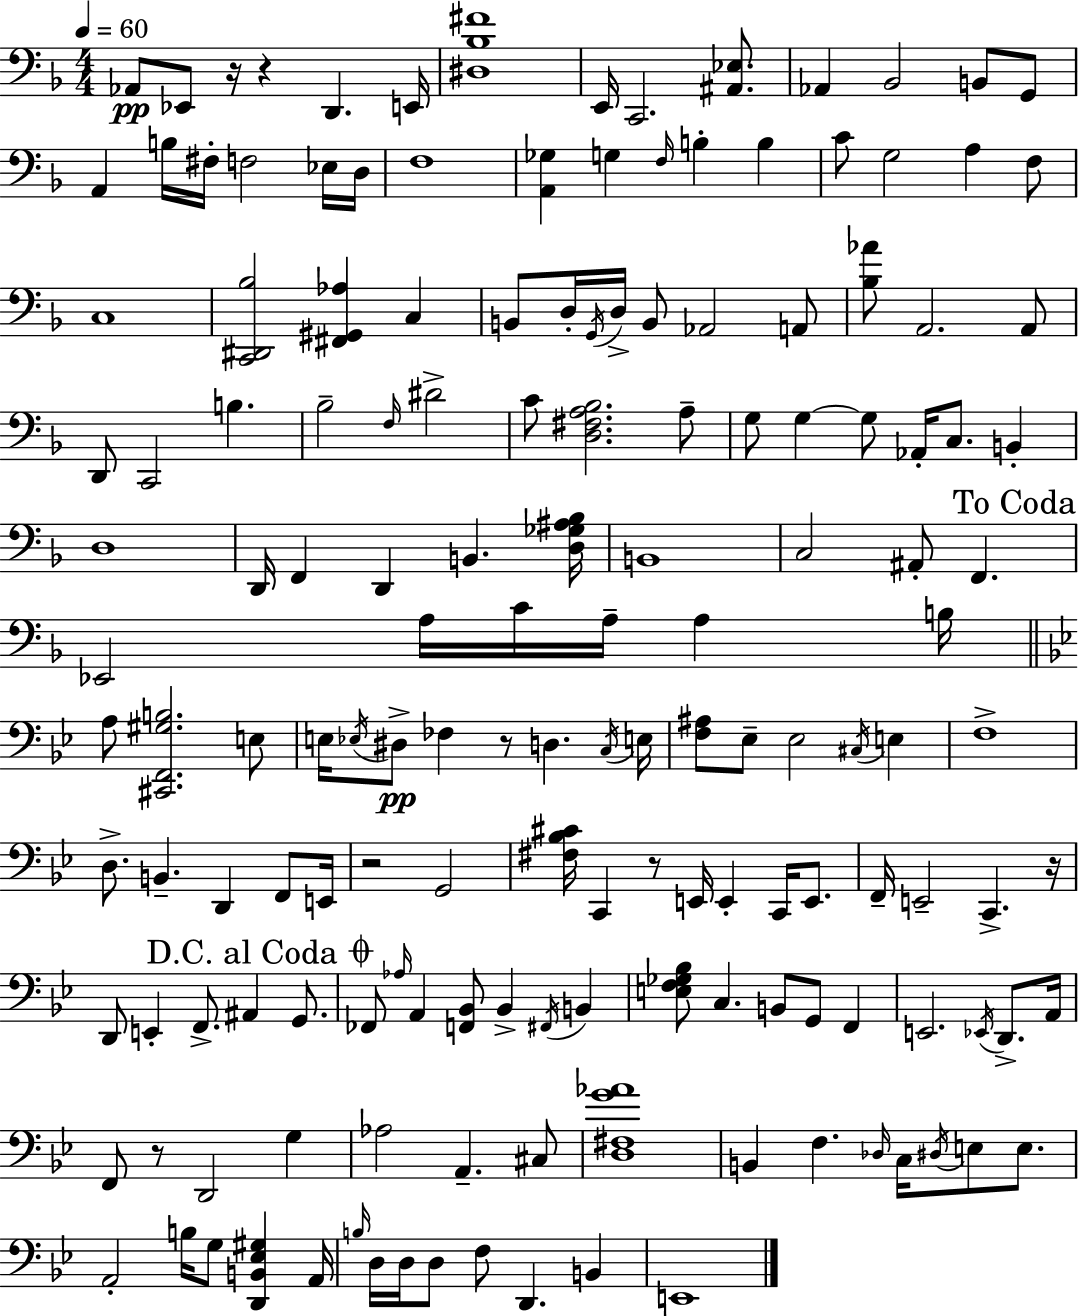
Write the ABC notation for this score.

X:1
T:
M:4/4
L:1/8
Q:1/4=60
K:Dm clef=bass
!pp!_A,, _E,, z/2 z2 D,,3 =E,,/2 | [^D,B,^F]8 | E,,/2 C,,6 [^A,,_E,]3/2 | _A,,2 B,,4 =B,, G,, |
A,,2 =B,/2 .^F,/2 =F,4 _E,/2 D,/2 | F,8 | [A,,_G,]2 =G,2 {F,/2} .=B,2 =B,2 | C G,4 A,2 F, |
C,8 | [C,,^D,,B,]4 [^F,,^G,,_A,]2 C,2 | =B,, .D,/2 {/G,,/2} !accent!D,/2 =B,, _A,,4 =A,, | [B,_A] =A,,6 =A,, |
D,, C,,4 =B,3 | !tenuto!B,4 {F,/2} !accent!^D4 | C [D,^F,A,B,]6 !tenuto!A, | G, G,2- G, ._A,,/2 C,3/2 .=B,,2 |
D,8 | D,,/2 F,,2 D,,2 =B,,3 [D,_G,^A,_B,]/2 | =B,,8 | C,4 .^A,, F,,3 "^To Coda"|
_E,,4 A,/2 C/2 !tenuto!A,/2 A,2 =B,/2 ||
K:Bb clef=bass
A, [^C,,F,,^G,=B,]6 =E, | =E,/2 {/_E,/2} !pp!!accent!^D, _F,2 z =D,3 {/C,/2} =E,/2 | [F,^A,] !tenuto!E, E,4 {/^C,/2} =E,2 | !accent!F,8 |
!accent!D,3/2 !tenuto!=B,,3 D,,2 F,, =E,,/2 | z4 G,,4 | [^F,B,^C]/2 =C,,2 z =E,,/2 .=E,,2 =C,,/2 =E,,3/2 | !tenuto!F,,/2 !tenuto!=E,,4 !accent!C,,3 z/2 |
D,, .=E,,2 !accent!F,,3/2 ^A,,2 G,,3/2 "^D.C. al Coda"| !coda!_F,, {_A,/2} =A,,2 [=F,,B,,] !accent!B,,2 {/^F,,/2} =B,,2 | [=E,F,_G,B,] C,3 =B,, =G,, F,,2 | =E,,6 {/_E,,/2} !accent!D,,3/2 A,,/2 |
F,, z D,,4 G,2 | _A,4 !tenuto!=A,,3 ^C, | [D,^F,G_A]8 | =B,,2 F,3 {_D,/2} C,/2 {/^D,/2} =E, =E,3/2 |
.A,,4 =B,/2 G, [D,,=B,,E,^G,]2 A,,/2 | {=B,/2} D,/2 D,/2 D, F, D,,3 =B,,2 | =E,,8 |]